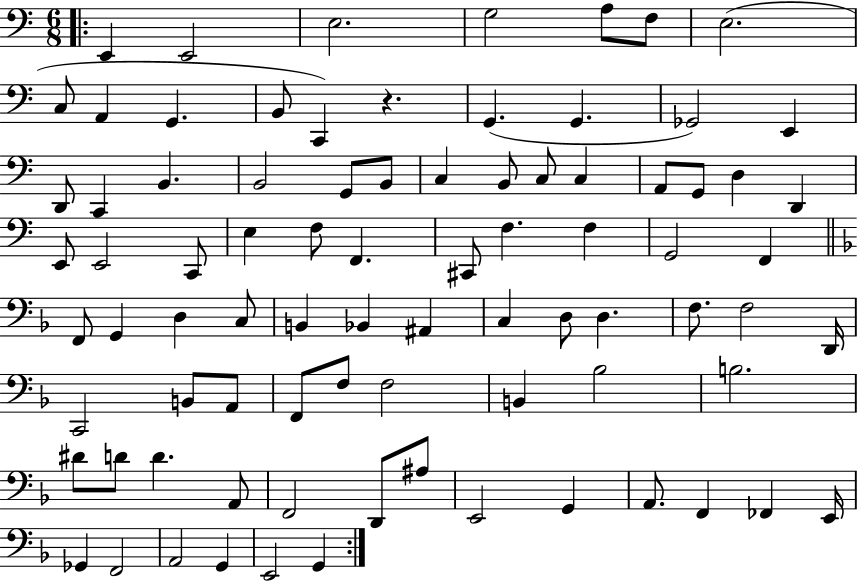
{
  \clef bass
  \numericTimeSignature
  \time 6/8
  \key c \major
  \repeat volta 2 { \bar ".|:" e,4 e,2 | e2. | g2 a8 f8 | e2.( | \break c8 a,4 g,4. | b,8 c,4) r4. | g,4.( g,4. | ges,2) e,4 | \break d,8 c,4 b,4. | b,2 g,8 b,8 | c4 b,8 c8 c4 | a,8 g,8 d4 d,4 | \break e,8 e,2 c,8 | e4 f8 f,4. | cis,8 f4. f4 | g,2 f,4 | \break \bar "||" \break \key d \minor f,8 g,4 d4 c8 | b,4 bes,4 ais,4 | c4 d8 d4. | f8. f2 d,16 | \break c,2 b,8 a,8 | f,8 f8 f2 | b,4 bes2 | b2. | \break dis'8 d'8 d'4. a,8 | f,2 d,8 ais8 | e,2 g,4 | a,8. f,4 fes,4 e,16 | \break ges,4 f,2 | a,2 g,4 | e,2 g,4 | }
}